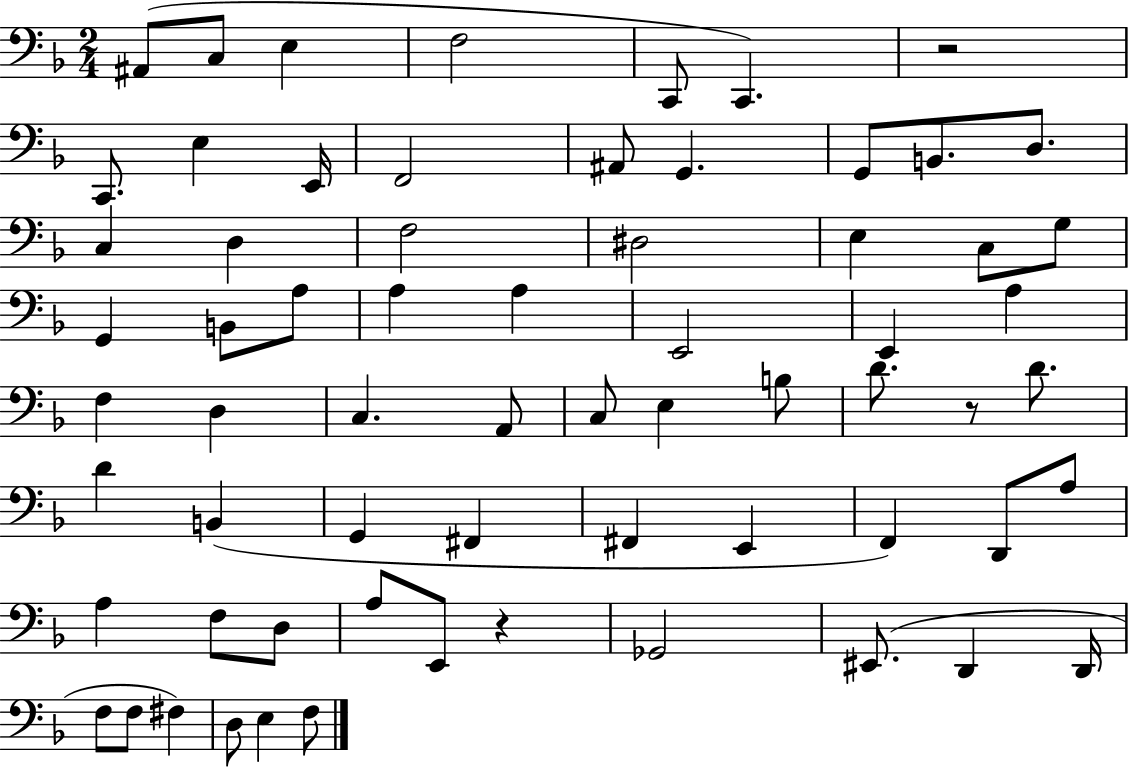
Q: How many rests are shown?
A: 3